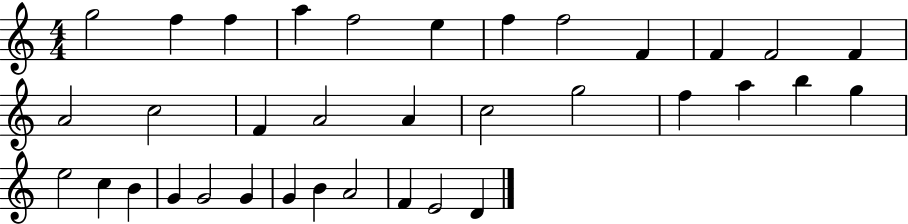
X:1
T:
M:4/4
L:1/8
K:C
g4 f2 f2 | a2 f4 e2 | f2 f4 F2 | F2 F4 F2 |
A4 c4 | F2 A4 A2 | c4 g4 | f2 a2 b2 g2 |
e4 c2 B2 | G2 G4 G2 | G2 B2 A4 | F2 E4 D2 |]